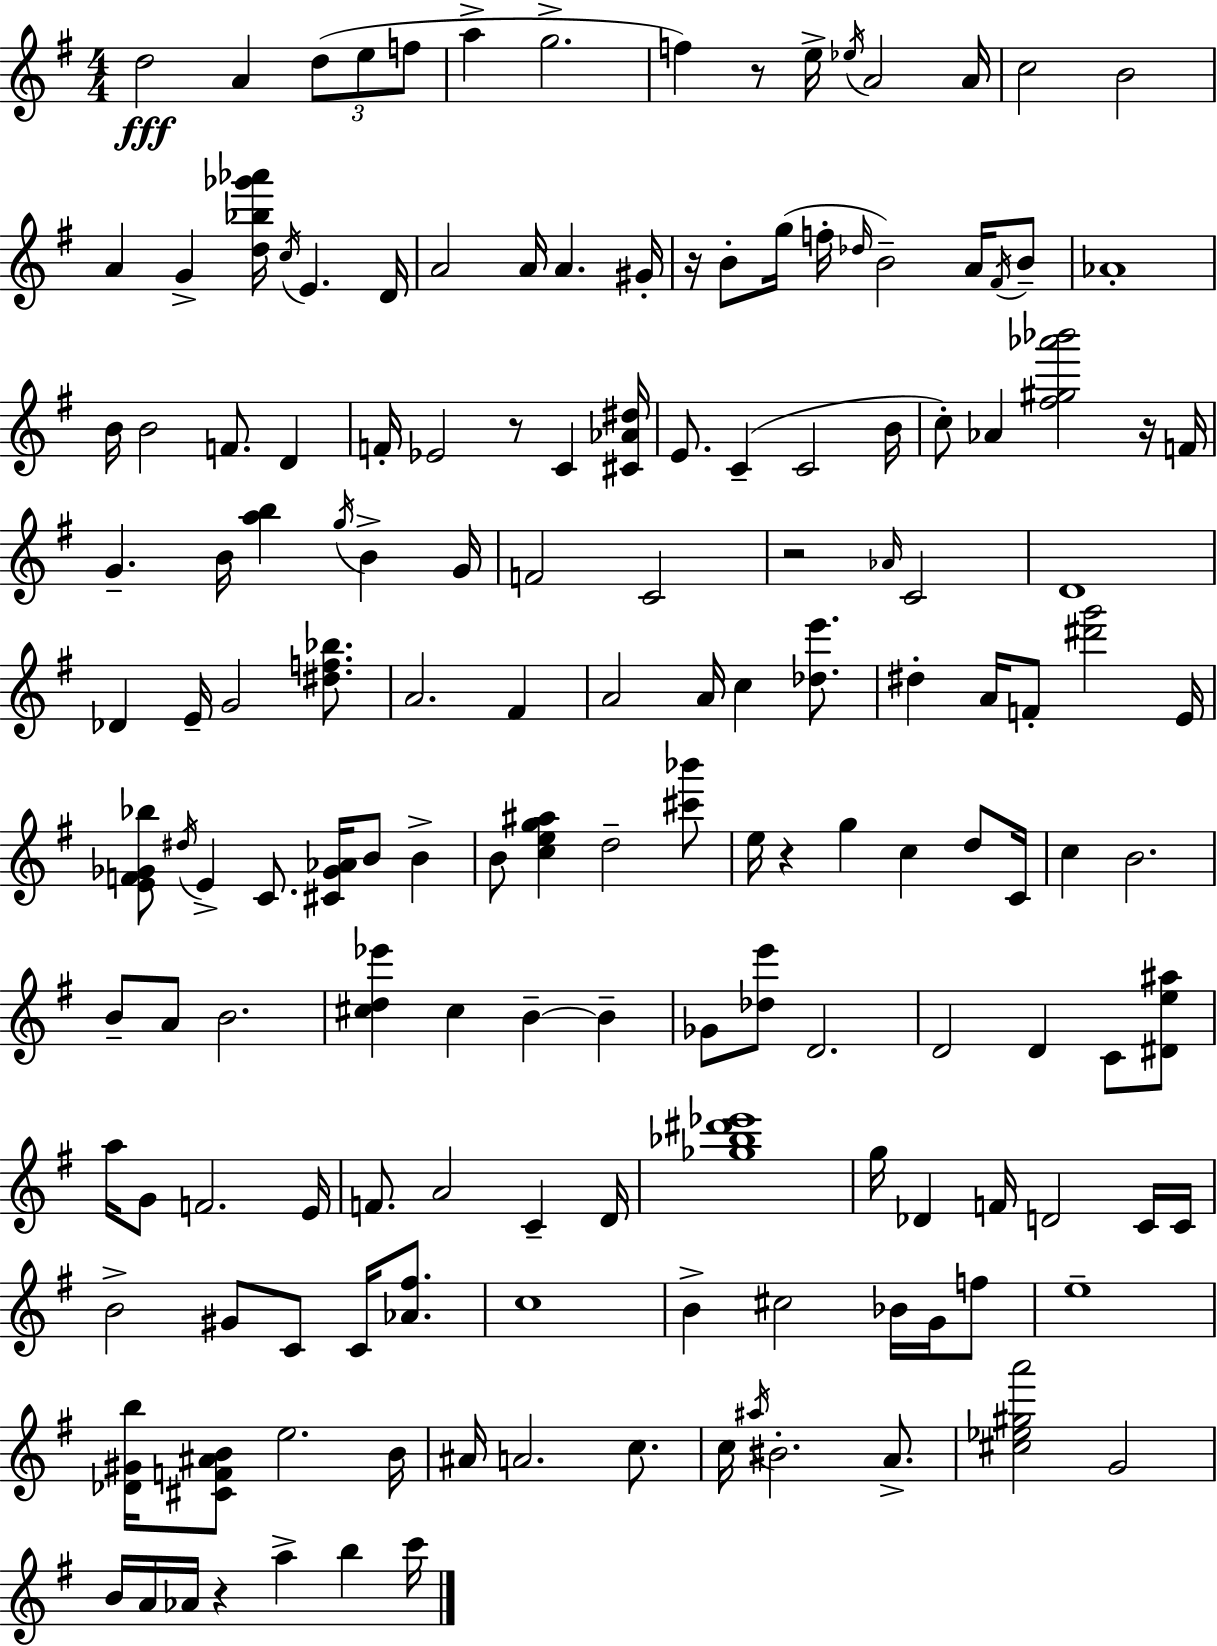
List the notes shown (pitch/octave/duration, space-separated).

D5/h A4/q 3(D5/e E5/e F5/e) A5/q G5/h. F5/q R/e E5/s {Eb5/s} A4/h A4/s C5/h B4/h A4/q G4/q [D5,Bb5,Gb6,Ab6]/s {C5/s} E4/q. D4/s A4/h A4/s A4/q. G#4/s R/s B4/e G5/s F5/s {Db5/s} B4/h A4/s {F#4/s} B4/e Ab4/w B4/s B4/h F4/e. D4/q F4/s Eb4/h R/e C4/q [C#4,Ab4,D#5]/s E4/e. C4/q C4/h B4/s C5/e Ab4/q [F#5,G#5,Ab6,Bb6]/h R/s F4/s G4/q. B4/s [A5,B5]/q {G5/s} B4/q G4/s F4/h C4/h R/h {Ab4/s} C4/h D4/w Db4/q E4/s G4/h [D#5,F5,Bb5]/e. A4/h. F#4/q A4/h A4/s C5/q [Db5,E6]/e. D#5/q A4/s F4/e [D#6,G6]/h E4/s [E4,F4,Gb4,Bb5]/e {D#5/s} E4/q C4/e. [C#4,Gb4,Ab4]/s B4/e B4/q B4/e [C5,E5,G5,A#5]/q D5/h [C#6,Bb6]/e E5/s R/q G5/q C5/q D5/e C4/s C5/q B4/h. B4/e A4/e B4/h. [C#5,D5,Eb6]/q C#5/q B4/q B4/q Gb4/e [Db5,E6]/e D4/h. D4/h D4/q C4/e [D#4,E5,A#5]/e A5/s G4/e F4/h. E4/s F4/e. A4/h C4/q D4/s [Gb5,Bb5,D#6,Eb6]/w G5/s Db4/q F4/s D4/h C4/s C4/s B4/h G#4/e C4/e C4/s [Ab4,F#5]/e. C5/w B4/q C#5/h Bb4/s G4/s F5/e E5/w [Db4,G#4,B5]/s [C#4,F4,A#4,B4]/e E5/h. B4/s A#4/s A4/h. C5/e. C5/s {A#5/s} B#4/h. A4/e. [C#5,Eb5,G#5,A6]/h G4/h B4/s A4/s Ab4/s R/q A5/q B5/q C6/s